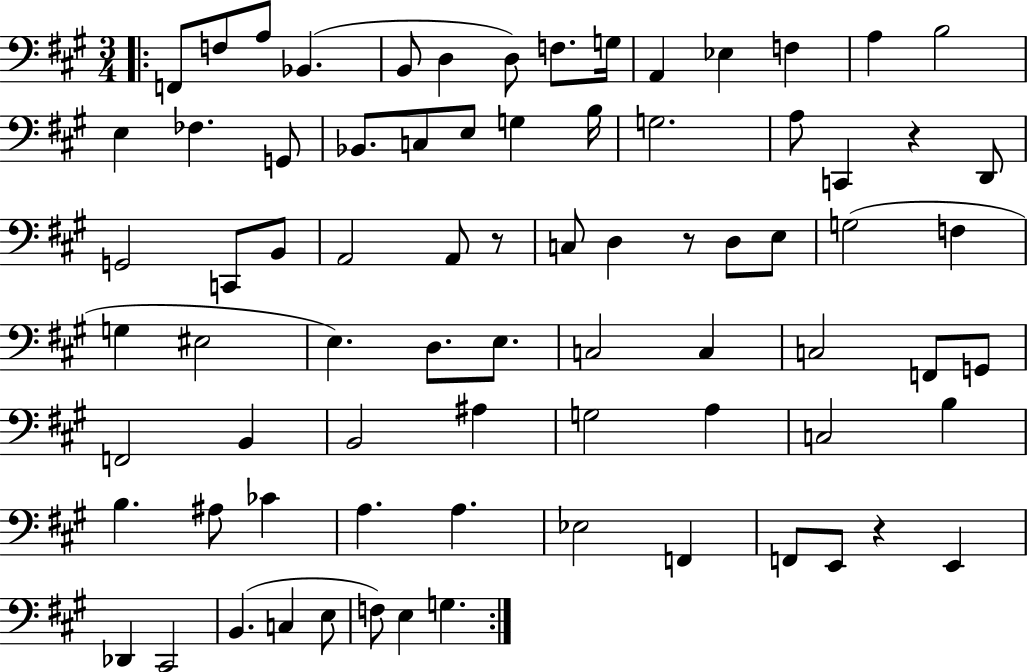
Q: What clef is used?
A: bass